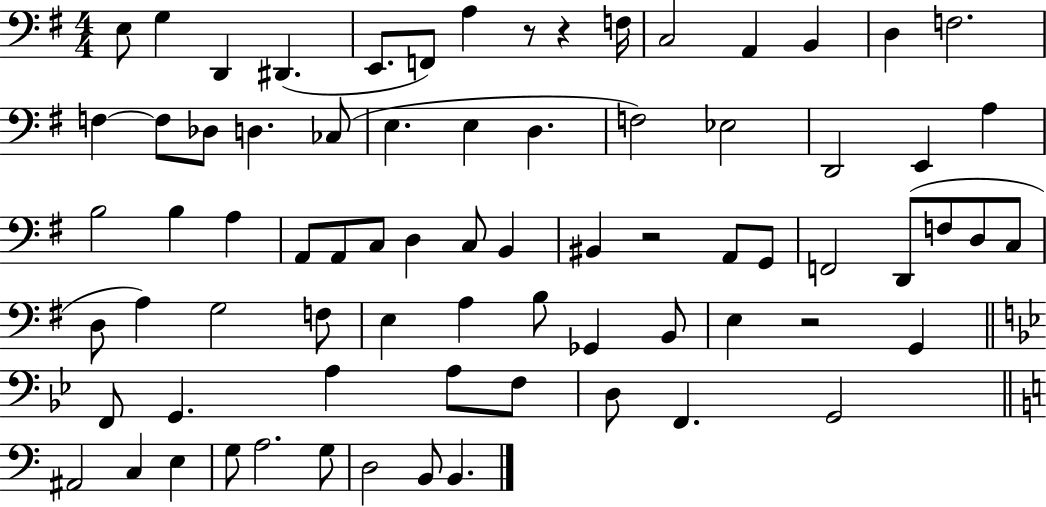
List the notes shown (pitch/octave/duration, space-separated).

E3/e G3/q D2/q D#2/q. E2/e. F2/e A3/q R/e R/q F3/s C3/h A2/q B2/q D3/q F3/h. F3/q F3/e Db3/e D3/q. Cb3/e E3/q. E3/q D3/q. F3/h Eb3/h D2/h E2/q A3/q B3/h B3/q A3/q A2/e A2/e C3/e D3/q C3/e B2/q B#2/q R/h A2/e G2/e F2/h D2/e F3/e D3/e C3/e D3/e A3/q G3/h F3/e E3/q A3/q B3/e Gb2/q B2/e E3/q R/h G2/q F2/e G2/q. A3/q A3/e F3/e D3/e F2/q. G2/h A#2/h C3/q E3/q G3/e A3/h. G3/e D3/h B2/e B2/q.